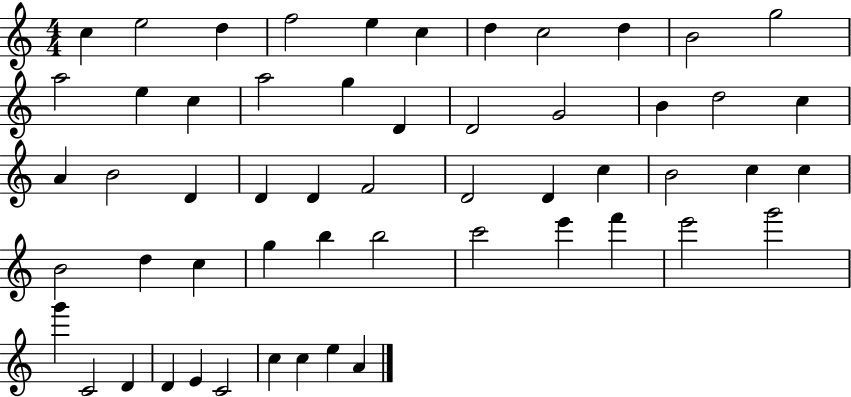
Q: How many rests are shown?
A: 0